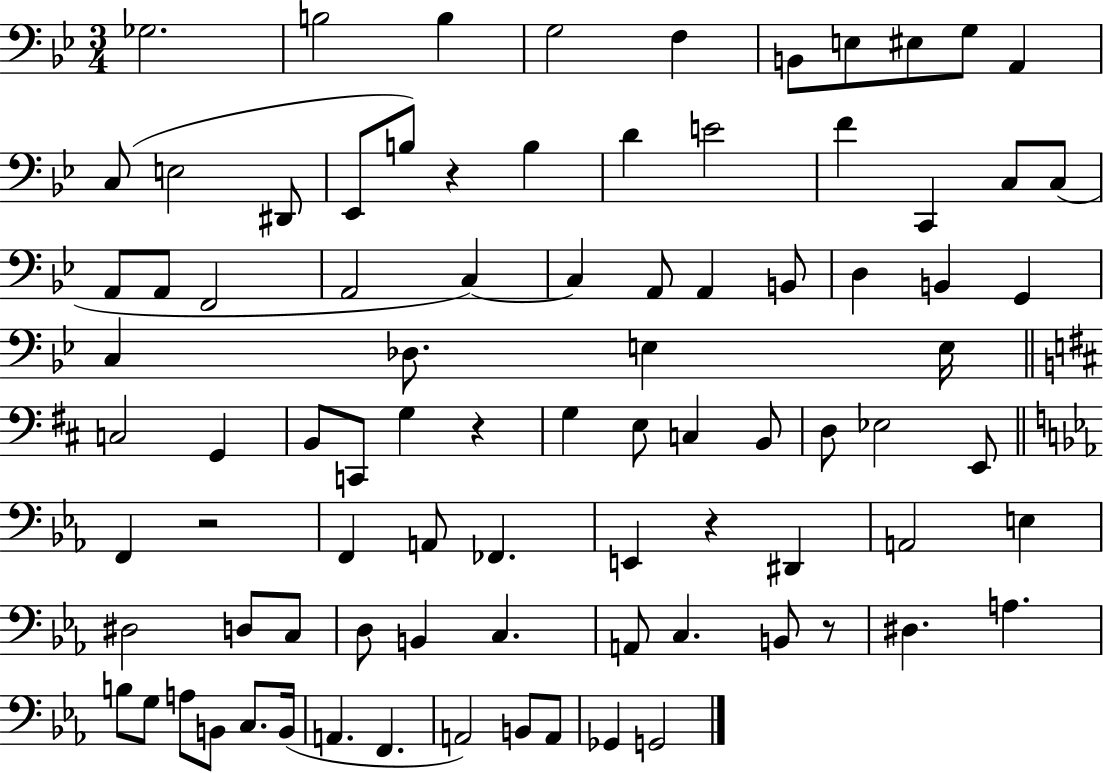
X:1
T:
M:3/4
L:1/8
K:Bb clef=bass
_G,6 | =B,4 =B,2 | G,4 F,2 | =B,, =E, ^E, G, A,,2 |
(C, =E,4 ^D,, | E,, =B,) z2 =B,2 | D2 =E4 | F2 C,,2 C, (C, |
A,, A,, F,,4 | A,,4 C,2-) | C,2 A,, A,,2 =B,, | D,2 =B,,2 G,,2 |
C,2 _D,3/2 =E,2 =E,/2 ||
K:D clef=bass
=C,4 G,,2 | B,, =C,, G,2 z2 | G,2 E, =C,2 B,, | D, _E,4 =E,, ||
K:Eb clef=bass
F,,2 z4 | F,,2 =A,, _F,,3 | =E,,2 z2 ^D,,2 | =A,,4 =E,2 |
^D,4 =D, C, | D, =B,,2 C,3 | =A,, C,3 =B,, z | ^D,3 =A,3 |
=B, G, =A, =B,, C,3/2 (=B,,/2 | =A,,3 F,,3 | =A,,4) =B,, =A,, | _G,,2 =G,,4 |]